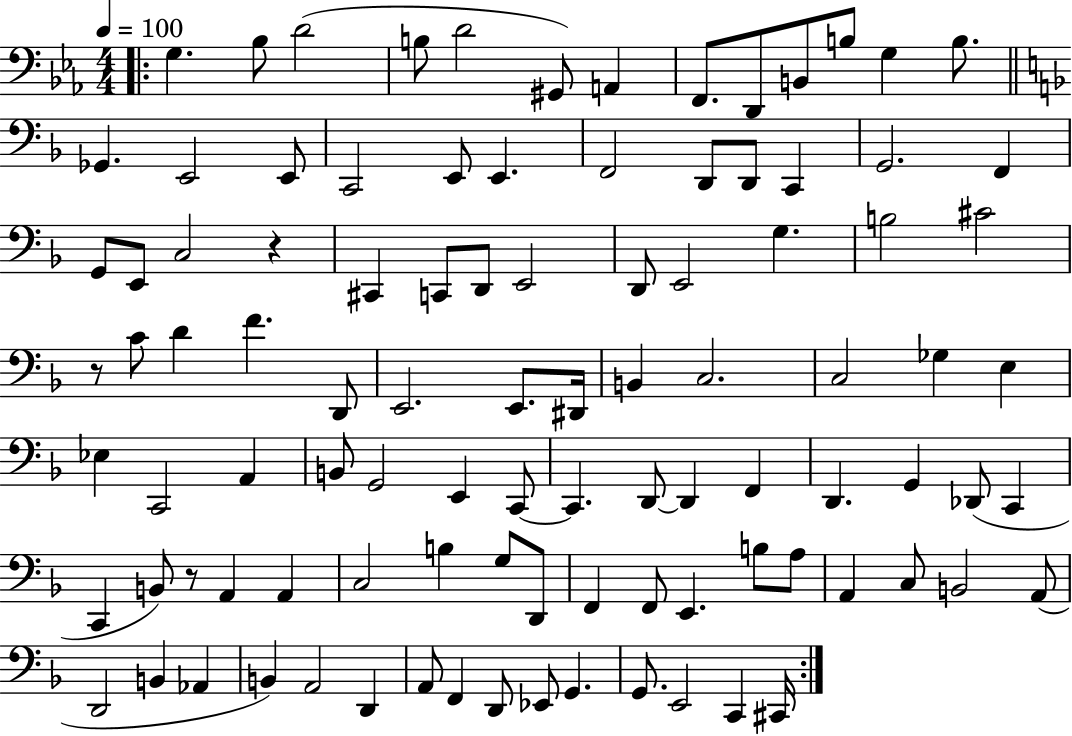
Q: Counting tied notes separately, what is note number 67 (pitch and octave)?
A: A2